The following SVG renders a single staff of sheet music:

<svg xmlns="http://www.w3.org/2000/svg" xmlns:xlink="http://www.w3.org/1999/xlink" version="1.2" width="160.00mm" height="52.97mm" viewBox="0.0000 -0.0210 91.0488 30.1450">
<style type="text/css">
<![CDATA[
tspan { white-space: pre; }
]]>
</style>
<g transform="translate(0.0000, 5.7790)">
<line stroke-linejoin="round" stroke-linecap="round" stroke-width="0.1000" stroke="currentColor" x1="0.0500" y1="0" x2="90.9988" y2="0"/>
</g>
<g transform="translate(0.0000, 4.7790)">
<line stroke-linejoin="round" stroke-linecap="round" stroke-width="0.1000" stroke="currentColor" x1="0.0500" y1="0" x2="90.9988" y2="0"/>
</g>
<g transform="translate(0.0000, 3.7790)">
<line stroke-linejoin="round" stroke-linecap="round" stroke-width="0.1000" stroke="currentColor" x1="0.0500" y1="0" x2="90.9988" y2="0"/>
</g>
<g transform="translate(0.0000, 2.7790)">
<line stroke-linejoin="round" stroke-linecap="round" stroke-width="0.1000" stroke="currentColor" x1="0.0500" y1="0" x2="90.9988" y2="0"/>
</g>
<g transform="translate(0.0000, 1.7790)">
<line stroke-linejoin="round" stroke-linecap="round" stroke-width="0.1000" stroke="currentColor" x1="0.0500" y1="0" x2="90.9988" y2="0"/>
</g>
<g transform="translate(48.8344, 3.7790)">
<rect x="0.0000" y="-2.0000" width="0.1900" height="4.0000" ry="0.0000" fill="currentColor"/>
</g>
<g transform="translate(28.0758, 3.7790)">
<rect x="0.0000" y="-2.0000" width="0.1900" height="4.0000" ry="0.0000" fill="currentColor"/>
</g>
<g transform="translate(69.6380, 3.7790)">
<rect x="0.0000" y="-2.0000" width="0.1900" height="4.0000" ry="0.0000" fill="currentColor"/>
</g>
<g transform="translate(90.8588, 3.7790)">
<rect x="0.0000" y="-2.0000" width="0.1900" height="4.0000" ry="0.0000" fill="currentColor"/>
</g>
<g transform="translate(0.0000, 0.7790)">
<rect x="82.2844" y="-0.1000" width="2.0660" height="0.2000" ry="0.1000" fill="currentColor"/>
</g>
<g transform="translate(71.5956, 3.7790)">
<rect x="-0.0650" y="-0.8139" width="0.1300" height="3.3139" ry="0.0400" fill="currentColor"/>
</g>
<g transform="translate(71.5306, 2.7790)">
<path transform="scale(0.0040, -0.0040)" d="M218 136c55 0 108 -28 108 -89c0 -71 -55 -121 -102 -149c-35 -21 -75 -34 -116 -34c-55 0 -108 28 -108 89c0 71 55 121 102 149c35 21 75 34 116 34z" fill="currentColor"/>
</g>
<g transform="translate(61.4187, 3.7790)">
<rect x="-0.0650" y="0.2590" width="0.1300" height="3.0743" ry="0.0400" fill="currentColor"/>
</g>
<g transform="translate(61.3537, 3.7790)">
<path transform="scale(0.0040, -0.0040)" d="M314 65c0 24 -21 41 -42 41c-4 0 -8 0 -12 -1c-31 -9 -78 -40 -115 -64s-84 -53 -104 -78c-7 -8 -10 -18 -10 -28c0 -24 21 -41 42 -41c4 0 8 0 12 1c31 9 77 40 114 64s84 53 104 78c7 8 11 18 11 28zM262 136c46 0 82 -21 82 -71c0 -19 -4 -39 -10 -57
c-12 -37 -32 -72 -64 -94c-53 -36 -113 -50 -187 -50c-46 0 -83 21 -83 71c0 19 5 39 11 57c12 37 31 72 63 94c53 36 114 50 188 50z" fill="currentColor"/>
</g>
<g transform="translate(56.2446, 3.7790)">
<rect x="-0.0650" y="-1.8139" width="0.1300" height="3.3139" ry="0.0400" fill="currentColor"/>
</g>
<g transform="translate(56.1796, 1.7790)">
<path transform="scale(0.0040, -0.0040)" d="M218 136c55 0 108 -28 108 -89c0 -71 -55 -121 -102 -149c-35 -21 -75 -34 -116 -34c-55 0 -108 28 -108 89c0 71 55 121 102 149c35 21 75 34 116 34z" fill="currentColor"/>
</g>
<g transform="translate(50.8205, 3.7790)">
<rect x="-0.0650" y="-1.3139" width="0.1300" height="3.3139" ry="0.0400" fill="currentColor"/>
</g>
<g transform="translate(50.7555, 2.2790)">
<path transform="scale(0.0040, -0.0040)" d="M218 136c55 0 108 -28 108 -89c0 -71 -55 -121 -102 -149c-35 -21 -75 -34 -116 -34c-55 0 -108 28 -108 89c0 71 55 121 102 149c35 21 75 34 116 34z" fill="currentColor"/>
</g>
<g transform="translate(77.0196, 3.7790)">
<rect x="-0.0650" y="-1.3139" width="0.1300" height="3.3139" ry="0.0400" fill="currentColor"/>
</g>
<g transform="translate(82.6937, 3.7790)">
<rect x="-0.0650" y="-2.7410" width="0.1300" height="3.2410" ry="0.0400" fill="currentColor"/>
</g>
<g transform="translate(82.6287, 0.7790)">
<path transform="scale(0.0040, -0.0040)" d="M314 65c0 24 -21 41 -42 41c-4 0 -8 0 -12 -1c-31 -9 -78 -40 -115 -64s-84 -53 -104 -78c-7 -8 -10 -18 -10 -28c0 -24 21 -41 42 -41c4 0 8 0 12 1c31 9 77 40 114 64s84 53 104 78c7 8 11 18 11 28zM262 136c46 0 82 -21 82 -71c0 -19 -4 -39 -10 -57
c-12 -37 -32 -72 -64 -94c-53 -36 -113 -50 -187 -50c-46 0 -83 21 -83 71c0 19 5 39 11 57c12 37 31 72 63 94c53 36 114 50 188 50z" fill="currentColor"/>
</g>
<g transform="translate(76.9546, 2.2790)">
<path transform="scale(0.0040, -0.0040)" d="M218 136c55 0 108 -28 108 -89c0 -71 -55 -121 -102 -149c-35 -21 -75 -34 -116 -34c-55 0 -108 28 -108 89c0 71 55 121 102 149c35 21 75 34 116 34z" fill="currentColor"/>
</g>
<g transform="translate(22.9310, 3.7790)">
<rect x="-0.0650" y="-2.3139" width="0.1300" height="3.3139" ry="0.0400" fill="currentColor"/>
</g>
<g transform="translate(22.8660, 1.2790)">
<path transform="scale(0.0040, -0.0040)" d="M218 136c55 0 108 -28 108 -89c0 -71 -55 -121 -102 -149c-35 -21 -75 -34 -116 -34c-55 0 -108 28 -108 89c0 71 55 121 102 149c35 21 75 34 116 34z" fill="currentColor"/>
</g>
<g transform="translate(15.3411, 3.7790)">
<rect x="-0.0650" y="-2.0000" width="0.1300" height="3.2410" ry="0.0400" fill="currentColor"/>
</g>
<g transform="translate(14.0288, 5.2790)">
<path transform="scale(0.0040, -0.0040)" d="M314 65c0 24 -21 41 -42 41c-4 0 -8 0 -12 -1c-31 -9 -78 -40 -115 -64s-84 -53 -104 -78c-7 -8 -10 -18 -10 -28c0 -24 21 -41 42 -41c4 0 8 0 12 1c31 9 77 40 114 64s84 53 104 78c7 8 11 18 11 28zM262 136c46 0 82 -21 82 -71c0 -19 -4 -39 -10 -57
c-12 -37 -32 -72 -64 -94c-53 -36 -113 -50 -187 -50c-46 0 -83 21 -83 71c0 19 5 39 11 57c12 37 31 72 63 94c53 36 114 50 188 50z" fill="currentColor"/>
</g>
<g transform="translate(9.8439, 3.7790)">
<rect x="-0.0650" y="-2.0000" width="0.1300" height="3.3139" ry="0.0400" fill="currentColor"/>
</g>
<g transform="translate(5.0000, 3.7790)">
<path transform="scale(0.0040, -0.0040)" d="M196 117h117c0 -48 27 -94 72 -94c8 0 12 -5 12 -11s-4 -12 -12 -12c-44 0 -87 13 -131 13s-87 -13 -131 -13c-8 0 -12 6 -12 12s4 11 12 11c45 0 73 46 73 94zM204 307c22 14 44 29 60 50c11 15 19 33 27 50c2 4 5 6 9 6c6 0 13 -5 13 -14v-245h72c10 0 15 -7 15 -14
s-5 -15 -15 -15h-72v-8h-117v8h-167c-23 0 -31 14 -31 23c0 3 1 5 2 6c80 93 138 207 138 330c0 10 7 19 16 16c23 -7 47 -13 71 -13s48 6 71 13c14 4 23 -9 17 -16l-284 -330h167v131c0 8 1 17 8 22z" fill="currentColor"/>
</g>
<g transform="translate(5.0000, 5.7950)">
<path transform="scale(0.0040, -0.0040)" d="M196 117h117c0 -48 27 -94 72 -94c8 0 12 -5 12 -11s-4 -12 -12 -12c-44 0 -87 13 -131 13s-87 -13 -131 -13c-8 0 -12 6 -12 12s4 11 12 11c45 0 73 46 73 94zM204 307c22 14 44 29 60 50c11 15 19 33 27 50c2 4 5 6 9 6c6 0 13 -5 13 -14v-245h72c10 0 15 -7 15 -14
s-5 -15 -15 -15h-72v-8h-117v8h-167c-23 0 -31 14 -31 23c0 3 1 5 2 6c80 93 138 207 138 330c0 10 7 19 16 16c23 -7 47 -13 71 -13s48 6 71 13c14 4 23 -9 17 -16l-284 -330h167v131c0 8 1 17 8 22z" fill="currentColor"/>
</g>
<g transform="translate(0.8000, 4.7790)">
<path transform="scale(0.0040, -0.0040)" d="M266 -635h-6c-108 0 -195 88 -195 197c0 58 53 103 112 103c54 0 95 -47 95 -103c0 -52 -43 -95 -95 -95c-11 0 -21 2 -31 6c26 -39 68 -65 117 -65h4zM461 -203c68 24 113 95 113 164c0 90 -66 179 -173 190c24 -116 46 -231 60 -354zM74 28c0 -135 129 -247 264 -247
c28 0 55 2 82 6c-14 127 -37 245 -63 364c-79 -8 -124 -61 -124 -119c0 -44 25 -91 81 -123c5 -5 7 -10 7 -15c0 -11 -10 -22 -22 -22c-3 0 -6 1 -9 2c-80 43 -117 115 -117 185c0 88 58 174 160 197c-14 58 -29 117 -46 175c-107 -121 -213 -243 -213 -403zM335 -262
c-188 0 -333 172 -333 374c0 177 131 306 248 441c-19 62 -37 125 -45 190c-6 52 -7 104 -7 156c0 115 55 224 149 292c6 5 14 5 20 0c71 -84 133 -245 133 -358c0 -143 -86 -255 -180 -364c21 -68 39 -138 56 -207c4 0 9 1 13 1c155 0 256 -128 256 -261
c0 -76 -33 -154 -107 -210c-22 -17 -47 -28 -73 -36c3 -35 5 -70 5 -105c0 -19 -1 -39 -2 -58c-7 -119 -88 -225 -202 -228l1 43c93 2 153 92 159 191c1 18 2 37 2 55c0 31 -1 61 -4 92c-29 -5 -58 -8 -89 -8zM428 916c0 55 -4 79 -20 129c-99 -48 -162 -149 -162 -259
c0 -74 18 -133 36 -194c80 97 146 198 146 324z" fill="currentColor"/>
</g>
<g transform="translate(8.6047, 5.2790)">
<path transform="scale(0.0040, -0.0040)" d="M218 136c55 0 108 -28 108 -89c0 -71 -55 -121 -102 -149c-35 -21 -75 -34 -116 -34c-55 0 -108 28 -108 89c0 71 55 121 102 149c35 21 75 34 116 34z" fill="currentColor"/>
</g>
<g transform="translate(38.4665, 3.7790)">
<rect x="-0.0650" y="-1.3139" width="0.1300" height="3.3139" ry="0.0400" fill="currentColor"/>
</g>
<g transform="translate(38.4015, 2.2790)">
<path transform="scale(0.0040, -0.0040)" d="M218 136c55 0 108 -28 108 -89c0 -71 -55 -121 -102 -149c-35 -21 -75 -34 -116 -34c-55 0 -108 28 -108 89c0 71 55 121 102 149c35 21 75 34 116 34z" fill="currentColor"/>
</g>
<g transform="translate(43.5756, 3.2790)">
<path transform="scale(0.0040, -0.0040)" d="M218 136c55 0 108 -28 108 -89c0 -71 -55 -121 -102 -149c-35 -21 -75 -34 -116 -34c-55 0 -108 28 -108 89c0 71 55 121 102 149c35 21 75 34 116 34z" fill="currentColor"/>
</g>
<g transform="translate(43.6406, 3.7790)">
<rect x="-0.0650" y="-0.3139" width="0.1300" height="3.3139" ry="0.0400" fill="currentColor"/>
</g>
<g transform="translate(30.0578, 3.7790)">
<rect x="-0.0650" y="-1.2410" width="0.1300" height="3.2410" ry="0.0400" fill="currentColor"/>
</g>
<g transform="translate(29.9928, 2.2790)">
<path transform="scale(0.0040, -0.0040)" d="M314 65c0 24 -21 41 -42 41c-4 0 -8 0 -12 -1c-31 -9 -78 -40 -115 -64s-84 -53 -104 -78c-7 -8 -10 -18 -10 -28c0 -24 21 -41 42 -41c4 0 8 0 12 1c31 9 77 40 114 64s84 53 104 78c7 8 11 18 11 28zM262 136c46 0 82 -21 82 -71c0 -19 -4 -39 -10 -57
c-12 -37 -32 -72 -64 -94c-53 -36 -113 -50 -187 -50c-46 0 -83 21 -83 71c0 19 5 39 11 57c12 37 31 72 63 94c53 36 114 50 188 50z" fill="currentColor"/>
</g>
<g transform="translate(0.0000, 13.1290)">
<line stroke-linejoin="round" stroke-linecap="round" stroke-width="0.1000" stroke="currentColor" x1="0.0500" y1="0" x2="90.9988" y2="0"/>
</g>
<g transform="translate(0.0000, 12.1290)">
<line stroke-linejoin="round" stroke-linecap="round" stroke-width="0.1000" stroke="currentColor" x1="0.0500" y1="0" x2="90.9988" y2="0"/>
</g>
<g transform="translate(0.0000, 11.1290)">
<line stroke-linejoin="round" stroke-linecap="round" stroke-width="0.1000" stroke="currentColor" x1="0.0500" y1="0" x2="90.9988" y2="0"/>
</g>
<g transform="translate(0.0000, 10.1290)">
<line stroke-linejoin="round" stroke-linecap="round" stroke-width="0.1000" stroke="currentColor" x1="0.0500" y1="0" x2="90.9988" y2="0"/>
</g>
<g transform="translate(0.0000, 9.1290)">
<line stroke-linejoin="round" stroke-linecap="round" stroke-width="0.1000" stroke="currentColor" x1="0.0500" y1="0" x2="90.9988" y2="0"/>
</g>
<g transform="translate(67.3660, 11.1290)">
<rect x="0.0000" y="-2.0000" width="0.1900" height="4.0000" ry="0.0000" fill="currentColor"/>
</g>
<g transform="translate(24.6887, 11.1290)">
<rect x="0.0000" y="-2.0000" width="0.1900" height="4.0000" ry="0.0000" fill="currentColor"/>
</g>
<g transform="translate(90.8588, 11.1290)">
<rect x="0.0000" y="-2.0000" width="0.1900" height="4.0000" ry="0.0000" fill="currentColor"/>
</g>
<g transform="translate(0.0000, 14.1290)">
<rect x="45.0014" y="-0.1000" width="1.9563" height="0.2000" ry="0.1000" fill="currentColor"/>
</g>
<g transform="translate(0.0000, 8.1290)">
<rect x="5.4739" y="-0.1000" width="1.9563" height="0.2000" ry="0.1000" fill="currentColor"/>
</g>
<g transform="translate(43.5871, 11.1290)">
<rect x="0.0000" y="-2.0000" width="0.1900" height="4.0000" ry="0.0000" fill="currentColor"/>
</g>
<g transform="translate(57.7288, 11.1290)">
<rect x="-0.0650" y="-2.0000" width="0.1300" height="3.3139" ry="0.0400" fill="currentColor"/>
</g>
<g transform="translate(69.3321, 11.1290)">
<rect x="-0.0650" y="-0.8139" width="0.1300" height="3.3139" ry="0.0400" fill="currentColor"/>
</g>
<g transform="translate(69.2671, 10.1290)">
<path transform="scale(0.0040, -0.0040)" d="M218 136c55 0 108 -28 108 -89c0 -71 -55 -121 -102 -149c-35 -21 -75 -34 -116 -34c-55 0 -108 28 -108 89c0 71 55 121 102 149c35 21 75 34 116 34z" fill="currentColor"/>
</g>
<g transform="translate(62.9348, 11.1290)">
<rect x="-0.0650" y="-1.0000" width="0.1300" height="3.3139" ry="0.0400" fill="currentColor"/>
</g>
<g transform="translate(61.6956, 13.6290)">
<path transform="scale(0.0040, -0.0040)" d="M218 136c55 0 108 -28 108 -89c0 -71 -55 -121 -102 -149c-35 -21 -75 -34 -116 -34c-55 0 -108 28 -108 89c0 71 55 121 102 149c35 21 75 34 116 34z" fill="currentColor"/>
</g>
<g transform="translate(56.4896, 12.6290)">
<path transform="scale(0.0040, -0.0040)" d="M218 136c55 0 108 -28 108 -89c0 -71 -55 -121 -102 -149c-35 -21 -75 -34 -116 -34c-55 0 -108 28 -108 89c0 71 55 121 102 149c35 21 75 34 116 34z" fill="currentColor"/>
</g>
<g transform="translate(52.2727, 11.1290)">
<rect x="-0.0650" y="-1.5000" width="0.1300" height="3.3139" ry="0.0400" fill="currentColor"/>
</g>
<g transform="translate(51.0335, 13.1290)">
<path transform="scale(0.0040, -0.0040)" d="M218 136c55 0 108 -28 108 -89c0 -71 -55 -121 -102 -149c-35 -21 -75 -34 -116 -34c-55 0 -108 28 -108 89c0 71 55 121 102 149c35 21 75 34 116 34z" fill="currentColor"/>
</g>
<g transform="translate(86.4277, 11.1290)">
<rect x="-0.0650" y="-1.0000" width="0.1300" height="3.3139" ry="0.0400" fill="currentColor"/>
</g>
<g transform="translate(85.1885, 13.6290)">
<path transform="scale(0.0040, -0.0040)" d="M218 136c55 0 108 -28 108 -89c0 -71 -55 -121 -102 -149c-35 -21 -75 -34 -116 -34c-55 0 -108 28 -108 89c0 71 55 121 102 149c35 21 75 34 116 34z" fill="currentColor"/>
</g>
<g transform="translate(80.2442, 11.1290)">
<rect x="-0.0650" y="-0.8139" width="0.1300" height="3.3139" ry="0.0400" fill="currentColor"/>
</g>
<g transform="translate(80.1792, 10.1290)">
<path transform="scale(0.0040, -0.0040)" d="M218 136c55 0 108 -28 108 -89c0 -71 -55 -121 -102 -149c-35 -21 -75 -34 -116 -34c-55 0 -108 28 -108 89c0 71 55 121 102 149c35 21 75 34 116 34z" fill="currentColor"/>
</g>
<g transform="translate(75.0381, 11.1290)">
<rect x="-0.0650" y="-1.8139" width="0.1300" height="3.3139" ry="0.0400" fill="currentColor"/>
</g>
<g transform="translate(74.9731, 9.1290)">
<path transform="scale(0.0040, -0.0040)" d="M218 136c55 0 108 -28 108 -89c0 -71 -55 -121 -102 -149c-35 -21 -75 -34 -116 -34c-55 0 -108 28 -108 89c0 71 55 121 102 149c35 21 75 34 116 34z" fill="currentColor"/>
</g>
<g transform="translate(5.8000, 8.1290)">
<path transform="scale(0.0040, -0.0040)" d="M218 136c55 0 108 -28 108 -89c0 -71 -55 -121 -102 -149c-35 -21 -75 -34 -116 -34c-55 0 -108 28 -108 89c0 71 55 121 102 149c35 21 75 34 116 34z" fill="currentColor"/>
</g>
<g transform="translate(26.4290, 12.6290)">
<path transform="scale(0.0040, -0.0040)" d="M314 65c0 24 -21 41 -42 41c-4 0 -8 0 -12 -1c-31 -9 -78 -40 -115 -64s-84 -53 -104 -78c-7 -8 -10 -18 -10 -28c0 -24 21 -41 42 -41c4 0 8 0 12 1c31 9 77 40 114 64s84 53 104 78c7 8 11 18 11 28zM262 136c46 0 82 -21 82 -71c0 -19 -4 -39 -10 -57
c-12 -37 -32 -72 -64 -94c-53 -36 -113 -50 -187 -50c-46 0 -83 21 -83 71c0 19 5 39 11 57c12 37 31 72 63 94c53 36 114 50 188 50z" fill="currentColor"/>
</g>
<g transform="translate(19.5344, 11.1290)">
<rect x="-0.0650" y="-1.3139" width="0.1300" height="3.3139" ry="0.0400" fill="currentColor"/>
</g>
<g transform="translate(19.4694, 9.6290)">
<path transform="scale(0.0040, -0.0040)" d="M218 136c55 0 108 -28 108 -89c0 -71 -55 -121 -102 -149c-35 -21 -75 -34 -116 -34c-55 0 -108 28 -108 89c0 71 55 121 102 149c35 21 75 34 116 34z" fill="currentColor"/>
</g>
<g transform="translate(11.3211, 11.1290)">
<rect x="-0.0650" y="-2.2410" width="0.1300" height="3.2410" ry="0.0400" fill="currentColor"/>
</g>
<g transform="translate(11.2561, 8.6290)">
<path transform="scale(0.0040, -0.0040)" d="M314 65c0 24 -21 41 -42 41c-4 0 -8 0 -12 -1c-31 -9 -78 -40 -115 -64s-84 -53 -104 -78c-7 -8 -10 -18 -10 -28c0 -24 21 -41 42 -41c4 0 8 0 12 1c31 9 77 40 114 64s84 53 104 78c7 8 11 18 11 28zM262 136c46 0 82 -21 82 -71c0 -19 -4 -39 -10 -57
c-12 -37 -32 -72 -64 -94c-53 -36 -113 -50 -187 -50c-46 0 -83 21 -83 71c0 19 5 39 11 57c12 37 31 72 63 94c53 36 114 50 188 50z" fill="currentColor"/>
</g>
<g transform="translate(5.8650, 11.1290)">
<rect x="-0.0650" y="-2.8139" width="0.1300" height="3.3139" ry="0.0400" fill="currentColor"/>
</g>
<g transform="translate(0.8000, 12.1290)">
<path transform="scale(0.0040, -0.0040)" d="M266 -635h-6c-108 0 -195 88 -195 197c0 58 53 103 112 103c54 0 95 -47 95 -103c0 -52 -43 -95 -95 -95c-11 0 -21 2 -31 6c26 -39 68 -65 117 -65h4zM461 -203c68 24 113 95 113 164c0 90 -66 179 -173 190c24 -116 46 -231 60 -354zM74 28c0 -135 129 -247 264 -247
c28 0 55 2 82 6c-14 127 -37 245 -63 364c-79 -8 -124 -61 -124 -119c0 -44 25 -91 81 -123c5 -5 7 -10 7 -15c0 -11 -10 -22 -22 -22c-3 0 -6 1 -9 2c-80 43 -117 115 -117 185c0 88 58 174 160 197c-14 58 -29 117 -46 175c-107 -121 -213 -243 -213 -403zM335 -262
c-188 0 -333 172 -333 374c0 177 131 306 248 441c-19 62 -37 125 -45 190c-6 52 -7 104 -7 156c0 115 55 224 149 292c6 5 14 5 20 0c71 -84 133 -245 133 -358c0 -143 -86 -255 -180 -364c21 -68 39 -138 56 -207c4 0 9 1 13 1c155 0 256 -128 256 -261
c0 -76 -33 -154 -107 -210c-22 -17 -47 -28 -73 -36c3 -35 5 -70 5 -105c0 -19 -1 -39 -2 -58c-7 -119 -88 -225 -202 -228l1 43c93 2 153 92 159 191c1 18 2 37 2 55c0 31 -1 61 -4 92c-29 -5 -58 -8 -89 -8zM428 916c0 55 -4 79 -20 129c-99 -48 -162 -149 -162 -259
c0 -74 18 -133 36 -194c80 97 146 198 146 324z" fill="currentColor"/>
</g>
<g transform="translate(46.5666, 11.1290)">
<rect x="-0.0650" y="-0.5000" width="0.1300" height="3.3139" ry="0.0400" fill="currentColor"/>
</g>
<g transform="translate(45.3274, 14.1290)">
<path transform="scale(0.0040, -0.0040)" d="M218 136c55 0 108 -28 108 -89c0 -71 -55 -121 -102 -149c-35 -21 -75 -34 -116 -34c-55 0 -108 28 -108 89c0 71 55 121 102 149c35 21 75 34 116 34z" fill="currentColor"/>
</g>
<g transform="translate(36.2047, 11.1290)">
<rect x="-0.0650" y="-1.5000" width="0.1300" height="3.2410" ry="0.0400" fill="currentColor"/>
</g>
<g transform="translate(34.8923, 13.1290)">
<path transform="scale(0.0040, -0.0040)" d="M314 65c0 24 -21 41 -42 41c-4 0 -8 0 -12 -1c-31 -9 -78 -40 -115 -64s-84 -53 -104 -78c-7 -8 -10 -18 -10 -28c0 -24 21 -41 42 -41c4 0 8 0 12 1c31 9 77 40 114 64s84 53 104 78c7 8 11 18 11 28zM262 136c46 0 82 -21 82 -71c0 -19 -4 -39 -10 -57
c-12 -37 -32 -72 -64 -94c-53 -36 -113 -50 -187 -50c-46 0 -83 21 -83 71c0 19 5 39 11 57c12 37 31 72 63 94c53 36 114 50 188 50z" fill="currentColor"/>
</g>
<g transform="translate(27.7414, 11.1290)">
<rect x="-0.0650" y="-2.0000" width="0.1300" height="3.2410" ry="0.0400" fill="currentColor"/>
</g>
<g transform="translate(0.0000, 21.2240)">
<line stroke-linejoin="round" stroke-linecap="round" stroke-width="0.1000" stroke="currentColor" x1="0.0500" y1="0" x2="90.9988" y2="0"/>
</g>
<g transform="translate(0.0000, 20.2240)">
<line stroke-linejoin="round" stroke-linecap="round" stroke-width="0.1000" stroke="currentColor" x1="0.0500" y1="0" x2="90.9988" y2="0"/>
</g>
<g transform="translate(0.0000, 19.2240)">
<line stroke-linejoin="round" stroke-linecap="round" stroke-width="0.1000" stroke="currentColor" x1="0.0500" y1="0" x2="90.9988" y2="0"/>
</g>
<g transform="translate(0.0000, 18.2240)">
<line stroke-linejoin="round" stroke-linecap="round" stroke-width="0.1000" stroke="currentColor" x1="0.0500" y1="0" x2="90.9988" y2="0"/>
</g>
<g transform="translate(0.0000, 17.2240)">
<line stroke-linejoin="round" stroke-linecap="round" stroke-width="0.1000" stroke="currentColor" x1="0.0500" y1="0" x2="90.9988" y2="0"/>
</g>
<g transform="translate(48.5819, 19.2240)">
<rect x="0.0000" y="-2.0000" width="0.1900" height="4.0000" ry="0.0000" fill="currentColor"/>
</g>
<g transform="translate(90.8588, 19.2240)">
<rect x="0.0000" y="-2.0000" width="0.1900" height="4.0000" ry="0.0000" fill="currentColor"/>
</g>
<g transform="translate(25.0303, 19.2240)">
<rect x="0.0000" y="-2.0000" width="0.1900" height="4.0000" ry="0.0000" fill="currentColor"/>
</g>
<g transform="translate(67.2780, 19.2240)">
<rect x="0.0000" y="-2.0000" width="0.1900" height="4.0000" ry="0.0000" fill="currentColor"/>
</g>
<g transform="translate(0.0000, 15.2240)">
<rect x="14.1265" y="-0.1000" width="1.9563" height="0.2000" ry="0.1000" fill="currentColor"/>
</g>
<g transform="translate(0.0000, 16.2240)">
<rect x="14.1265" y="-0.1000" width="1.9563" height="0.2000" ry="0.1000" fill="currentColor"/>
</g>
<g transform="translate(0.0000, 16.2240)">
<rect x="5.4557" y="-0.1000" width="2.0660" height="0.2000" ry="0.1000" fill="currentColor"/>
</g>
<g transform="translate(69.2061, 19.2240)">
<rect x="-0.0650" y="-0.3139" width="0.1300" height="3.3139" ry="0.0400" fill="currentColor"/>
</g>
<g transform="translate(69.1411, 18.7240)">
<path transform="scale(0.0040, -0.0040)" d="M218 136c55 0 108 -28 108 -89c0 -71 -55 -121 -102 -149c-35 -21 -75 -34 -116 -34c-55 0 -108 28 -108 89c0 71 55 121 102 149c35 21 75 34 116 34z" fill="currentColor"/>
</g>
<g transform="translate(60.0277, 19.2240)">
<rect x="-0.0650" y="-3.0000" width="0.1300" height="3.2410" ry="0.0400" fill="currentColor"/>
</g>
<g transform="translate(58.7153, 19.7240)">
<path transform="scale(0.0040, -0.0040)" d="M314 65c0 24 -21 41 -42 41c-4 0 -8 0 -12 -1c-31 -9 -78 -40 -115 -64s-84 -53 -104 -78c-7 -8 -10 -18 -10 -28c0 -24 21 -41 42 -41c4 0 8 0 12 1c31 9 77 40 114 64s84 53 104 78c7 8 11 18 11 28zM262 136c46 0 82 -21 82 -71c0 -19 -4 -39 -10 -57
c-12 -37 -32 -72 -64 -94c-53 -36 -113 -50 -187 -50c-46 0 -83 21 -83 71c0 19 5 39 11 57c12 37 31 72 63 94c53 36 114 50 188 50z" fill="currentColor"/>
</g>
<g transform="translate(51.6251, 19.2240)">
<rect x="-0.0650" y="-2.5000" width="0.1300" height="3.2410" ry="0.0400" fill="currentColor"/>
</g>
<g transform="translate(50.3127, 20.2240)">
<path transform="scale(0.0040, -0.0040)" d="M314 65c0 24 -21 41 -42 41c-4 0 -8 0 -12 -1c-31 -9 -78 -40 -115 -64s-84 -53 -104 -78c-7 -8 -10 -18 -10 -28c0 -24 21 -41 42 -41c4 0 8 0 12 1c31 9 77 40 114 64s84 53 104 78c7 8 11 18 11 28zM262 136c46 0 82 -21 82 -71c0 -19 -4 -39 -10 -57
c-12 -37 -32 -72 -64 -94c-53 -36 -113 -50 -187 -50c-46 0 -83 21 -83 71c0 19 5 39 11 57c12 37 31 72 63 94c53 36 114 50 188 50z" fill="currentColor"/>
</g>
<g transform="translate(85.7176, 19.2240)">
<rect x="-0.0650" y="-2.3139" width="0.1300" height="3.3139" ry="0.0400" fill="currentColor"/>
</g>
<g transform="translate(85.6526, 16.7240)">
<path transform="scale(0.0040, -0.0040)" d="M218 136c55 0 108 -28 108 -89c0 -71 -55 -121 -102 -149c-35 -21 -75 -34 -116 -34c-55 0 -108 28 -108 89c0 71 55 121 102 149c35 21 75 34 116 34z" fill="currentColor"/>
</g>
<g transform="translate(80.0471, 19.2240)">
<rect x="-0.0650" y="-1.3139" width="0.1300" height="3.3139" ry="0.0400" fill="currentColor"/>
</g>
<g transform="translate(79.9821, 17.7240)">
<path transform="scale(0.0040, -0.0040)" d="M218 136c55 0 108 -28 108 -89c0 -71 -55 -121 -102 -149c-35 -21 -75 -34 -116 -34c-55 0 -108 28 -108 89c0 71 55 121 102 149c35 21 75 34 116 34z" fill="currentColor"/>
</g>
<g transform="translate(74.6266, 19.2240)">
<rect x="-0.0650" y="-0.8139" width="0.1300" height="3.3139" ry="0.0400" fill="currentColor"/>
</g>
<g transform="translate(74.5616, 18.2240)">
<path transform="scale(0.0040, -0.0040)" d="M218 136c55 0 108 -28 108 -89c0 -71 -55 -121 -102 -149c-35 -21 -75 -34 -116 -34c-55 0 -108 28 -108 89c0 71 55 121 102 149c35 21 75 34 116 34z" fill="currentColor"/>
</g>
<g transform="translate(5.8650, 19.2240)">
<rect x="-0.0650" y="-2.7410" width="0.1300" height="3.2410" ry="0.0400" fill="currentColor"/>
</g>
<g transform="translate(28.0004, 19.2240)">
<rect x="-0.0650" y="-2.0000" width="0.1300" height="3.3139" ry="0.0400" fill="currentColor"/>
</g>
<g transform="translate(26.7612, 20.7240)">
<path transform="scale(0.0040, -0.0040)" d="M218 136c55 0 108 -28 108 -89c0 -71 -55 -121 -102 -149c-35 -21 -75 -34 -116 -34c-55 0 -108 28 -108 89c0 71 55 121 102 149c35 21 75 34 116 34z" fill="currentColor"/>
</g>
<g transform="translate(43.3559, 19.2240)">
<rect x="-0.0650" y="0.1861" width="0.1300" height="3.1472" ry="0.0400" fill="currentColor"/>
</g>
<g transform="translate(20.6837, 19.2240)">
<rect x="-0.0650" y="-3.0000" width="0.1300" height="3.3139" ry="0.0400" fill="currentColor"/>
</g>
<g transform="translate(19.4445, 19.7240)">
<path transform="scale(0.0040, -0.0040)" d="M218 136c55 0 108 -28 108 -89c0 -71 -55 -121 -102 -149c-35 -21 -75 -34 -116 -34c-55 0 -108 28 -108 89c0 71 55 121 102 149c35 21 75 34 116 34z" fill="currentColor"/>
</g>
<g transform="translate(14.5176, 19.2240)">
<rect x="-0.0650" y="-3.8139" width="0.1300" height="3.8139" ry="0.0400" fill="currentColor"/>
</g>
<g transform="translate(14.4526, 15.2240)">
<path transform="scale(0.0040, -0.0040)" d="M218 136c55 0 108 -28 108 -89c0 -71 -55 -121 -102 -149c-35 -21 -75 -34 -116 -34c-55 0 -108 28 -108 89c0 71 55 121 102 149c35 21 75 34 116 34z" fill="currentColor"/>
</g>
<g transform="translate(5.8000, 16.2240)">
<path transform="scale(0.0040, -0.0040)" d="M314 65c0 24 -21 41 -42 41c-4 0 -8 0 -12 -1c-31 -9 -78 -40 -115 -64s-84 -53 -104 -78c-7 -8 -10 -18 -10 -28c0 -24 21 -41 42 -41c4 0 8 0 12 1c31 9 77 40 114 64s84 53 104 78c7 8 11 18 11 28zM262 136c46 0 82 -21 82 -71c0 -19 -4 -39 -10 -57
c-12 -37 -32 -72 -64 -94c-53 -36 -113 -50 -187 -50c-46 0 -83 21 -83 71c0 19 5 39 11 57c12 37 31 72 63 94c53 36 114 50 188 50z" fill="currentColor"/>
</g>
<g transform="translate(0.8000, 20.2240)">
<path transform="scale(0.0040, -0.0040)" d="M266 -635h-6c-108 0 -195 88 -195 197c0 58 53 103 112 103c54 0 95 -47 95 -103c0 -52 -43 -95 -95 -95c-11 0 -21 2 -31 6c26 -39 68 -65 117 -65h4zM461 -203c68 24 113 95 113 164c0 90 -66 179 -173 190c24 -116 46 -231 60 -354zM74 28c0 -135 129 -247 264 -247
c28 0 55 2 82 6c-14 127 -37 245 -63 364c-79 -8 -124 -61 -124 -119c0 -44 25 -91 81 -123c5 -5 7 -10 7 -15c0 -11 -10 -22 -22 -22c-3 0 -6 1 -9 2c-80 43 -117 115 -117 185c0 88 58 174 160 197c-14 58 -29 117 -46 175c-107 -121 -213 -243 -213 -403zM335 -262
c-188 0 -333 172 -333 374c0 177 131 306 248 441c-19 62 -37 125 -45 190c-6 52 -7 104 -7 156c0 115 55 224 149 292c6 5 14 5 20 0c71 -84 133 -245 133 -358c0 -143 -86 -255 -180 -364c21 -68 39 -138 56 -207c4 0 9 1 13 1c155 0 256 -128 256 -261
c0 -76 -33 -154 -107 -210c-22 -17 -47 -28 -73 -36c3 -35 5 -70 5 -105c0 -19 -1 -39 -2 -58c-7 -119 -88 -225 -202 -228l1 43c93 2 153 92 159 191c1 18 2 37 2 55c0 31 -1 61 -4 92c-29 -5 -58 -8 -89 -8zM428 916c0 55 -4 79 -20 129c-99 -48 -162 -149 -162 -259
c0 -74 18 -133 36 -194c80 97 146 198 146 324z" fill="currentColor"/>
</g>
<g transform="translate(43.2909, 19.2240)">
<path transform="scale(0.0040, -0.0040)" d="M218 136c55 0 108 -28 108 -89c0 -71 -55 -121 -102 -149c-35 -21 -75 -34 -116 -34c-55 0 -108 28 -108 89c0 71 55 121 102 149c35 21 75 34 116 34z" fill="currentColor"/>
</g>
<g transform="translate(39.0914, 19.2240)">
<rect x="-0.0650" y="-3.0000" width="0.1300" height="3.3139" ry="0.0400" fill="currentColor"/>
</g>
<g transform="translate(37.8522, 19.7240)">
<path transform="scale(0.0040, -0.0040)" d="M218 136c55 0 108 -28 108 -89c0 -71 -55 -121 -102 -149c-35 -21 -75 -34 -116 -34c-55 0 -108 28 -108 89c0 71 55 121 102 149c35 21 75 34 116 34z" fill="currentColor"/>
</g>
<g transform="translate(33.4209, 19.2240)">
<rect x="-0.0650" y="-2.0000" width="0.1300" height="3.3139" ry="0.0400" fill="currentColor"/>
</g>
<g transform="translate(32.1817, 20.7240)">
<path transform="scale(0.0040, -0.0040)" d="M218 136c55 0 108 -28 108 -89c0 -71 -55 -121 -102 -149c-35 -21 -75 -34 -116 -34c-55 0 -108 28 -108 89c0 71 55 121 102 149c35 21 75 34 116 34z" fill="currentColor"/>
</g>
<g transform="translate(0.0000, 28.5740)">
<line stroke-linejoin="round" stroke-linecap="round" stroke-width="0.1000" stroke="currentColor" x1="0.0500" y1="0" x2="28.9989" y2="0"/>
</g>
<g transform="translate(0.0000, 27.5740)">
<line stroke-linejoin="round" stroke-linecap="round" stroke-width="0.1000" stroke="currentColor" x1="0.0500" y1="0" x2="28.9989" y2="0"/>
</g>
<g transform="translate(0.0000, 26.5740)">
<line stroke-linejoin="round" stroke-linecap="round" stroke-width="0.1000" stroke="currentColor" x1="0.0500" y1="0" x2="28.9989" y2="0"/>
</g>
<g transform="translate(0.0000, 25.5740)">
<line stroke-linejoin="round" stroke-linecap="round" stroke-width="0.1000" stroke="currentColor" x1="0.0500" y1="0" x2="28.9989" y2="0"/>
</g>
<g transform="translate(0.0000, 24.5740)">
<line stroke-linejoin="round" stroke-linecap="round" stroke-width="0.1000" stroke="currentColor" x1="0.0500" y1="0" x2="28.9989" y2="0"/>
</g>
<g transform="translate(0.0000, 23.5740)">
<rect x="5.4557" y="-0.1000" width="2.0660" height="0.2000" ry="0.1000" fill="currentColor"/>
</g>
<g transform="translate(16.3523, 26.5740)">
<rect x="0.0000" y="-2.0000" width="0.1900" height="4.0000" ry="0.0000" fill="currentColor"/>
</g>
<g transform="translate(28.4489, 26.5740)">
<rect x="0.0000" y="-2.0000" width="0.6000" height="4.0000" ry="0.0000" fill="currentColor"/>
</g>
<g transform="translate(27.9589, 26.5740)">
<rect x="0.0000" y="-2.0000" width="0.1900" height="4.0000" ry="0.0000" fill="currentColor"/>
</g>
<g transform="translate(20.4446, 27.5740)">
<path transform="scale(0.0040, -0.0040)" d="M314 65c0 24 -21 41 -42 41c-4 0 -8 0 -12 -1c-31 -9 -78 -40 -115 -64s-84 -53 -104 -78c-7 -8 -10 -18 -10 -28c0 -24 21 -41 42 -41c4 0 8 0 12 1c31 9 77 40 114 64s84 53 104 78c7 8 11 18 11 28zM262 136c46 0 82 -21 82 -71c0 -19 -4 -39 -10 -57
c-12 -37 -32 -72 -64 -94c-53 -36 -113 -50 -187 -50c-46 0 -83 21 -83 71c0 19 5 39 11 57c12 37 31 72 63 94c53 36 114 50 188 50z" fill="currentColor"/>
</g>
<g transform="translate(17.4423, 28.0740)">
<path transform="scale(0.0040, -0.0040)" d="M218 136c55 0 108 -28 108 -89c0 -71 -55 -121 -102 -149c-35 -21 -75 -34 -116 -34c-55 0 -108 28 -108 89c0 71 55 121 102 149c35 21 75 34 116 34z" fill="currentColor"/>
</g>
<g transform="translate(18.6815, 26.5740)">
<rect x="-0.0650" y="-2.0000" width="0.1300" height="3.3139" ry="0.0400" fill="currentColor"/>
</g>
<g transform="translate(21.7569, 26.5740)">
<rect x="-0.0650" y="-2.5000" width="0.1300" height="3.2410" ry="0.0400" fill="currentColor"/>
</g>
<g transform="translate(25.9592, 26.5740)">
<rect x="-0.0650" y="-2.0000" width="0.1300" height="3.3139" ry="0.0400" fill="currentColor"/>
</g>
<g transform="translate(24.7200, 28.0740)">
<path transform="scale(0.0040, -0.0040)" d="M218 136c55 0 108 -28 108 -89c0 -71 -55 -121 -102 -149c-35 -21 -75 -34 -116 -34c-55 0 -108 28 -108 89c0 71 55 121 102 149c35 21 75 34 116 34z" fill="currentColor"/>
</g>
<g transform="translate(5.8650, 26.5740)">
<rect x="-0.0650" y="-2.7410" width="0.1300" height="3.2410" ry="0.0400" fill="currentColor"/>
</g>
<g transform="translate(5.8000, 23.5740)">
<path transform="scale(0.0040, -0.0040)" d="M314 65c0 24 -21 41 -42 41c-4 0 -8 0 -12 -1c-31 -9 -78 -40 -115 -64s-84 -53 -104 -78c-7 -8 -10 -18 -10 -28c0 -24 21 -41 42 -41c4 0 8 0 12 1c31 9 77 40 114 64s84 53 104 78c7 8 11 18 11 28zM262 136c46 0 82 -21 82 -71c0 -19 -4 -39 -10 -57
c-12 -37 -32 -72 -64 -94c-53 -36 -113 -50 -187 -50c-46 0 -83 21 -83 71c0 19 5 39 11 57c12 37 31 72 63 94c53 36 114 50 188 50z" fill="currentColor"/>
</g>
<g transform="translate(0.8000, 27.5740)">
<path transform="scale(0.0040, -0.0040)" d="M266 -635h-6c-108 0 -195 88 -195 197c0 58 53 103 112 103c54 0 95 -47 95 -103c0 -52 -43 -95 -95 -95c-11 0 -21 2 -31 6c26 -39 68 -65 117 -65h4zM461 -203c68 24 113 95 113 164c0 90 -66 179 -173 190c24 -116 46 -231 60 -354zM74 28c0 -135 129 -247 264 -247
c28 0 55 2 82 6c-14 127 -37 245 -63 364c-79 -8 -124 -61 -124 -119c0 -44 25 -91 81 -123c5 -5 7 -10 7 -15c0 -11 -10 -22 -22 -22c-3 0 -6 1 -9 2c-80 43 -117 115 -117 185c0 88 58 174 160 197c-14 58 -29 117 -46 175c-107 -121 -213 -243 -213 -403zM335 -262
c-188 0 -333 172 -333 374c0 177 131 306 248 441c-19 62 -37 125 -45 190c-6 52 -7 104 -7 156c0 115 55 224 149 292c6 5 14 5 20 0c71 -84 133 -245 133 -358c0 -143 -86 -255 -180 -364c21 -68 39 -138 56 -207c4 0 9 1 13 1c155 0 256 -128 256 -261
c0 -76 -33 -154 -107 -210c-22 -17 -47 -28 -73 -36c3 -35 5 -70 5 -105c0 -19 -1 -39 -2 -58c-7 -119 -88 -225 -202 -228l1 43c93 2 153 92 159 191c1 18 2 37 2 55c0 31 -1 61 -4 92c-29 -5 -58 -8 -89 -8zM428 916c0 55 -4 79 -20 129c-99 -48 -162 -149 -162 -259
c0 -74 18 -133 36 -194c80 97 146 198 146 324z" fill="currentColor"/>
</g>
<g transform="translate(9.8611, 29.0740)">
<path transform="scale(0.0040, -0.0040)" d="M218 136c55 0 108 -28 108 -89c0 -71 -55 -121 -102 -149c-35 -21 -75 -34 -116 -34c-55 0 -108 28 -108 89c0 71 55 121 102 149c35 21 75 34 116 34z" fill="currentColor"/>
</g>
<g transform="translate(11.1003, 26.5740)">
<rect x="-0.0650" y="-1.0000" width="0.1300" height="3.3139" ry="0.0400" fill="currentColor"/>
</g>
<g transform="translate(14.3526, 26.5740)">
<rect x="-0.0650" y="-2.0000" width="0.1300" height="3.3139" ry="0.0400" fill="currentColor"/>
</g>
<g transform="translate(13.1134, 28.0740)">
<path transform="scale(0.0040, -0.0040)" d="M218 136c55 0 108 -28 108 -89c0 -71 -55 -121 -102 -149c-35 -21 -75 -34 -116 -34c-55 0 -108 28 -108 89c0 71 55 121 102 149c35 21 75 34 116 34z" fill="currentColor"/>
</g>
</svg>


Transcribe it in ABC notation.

X:1
T:
M:4/4
L:1/8
K:C
F2 F4 g2 | e4 e2 c2 | e2 f2 B4 | d2 e2 a4 |
a2 g4 e2 | F4 E4 | C2 E2 F2 D2 | d2 f2 d2 D2 |
a4 c'2 A2 | F2 F2 A2 B2 | G4 A4 | c2 d2 e2 g2 |
a4 D2 F2 | F2 G4 F2 |]